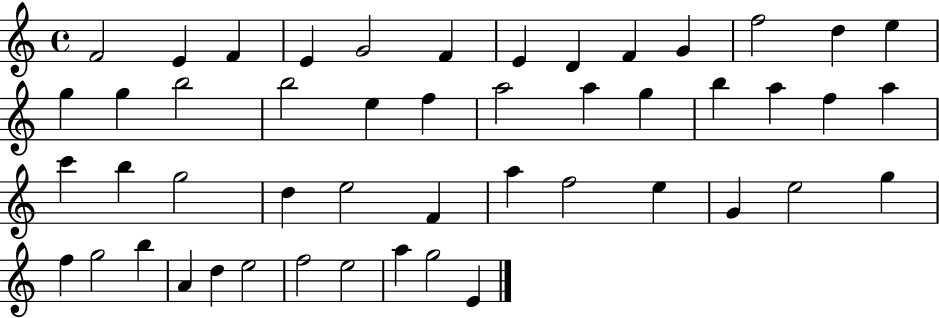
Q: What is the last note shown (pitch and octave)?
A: E4